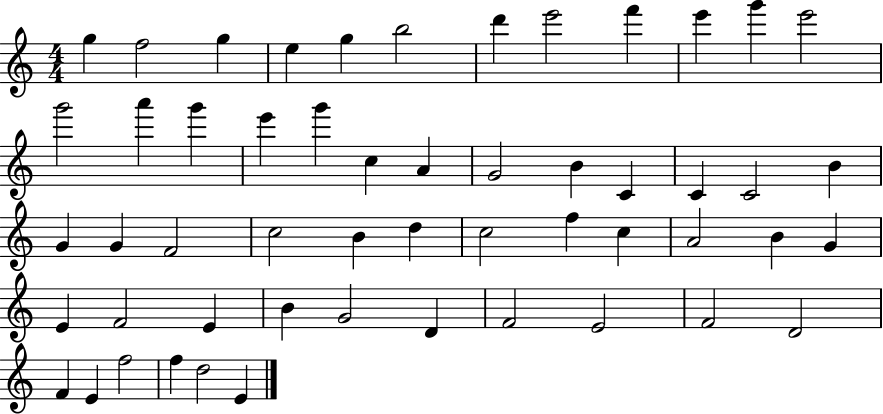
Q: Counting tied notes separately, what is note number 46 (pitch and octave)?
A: F4